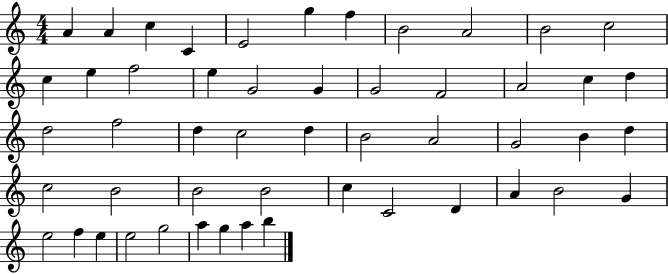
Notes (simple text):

A4/q A4/q C5/q C4/q E4/h G5/q F5/q B4/h A4/h B4/h C5/h C5/q E5/q F5/h E5/q G4/h G4/q G4/h F4/h A4/h C5/q D5/q D5/h F5/h D5/q C5/h D5/q B4/h A4/h G4/h B4/q D5/q C5/h B4/h B4/h B4/h C5/q C4/h D4/q A4/q B4/h G4/q E5/h F5/q E5/q E5/h G5/h A5/q G5/q A5/q B5/q